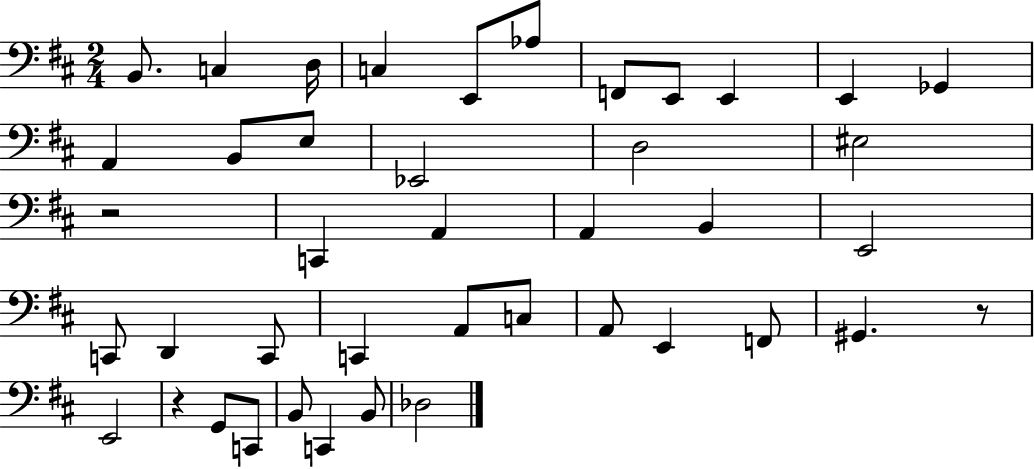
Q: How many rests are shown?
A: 3